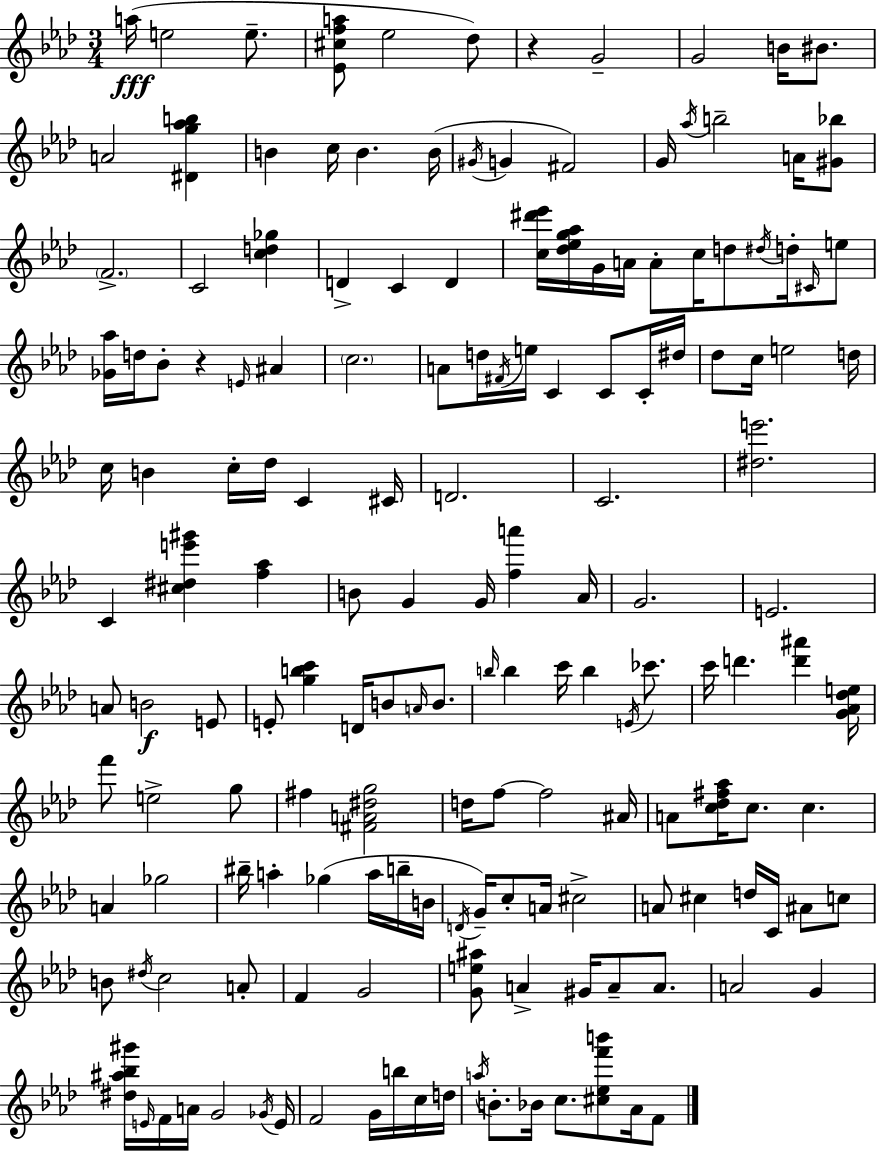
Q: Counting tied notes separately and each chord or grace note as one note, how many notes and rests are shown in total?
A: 163